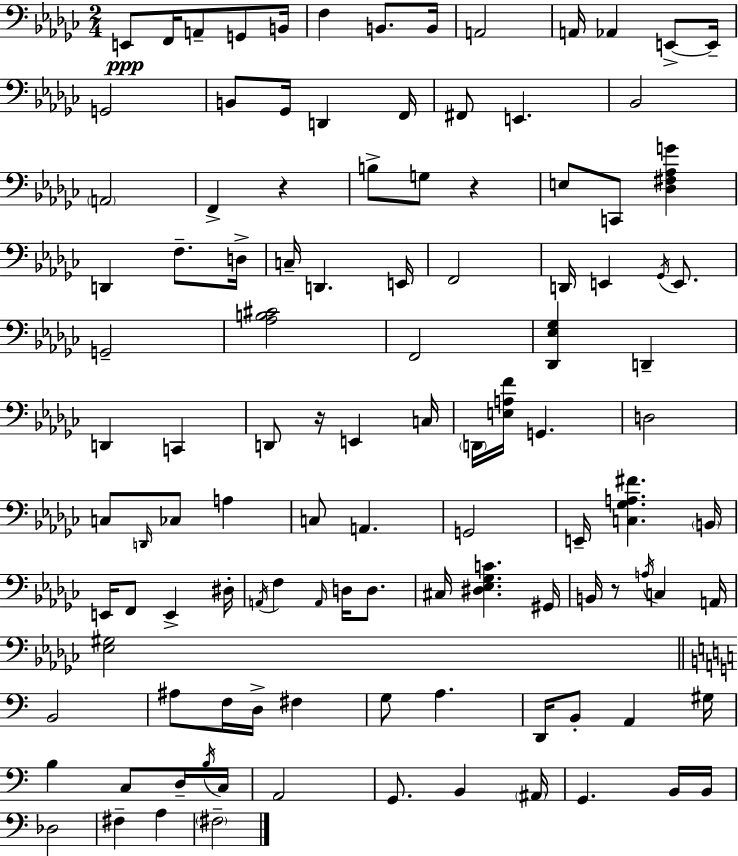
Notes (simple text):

E2/e F2/s A2/e G2/e B2/s F3/q B2/e. B2/s A2/h A2/s Ab2/q E2/e E2/s G2/h B2/e Gb2/s D2/q F2/s F#2/e E2/q. Bb2/h A2/h F2/q R/q B3/e G3/e R/q E3/e C2/e [Db3,F#3,Ab3,G4]/q D2/q F3/e. D3/s C3/s D2/q. E2/s F2/h D2/s E2/q {Gb2/s} E2/e. G2/h [Ab3,B3,C#4]/h F2/h [Db2,Eb3,Gb3]/q D2/q D2/q C2/q D2/e R/s E2/q C3/s D2/s [E3,A3,F4]/s G2/q. D3/h C3/e {D2/s} Cb3/e A3/q C3/e A2/q. G2/h E2/s [C3,Gb3,A3,F#4]/q. B2/s E2/s F2/e E2/q D#3/s {A2/s} F3/q {A2/s} D3/s D3/e. C#3/s [D#3,Eb3,Gb3,C4]/q. G#2/s B2/s R/e {A3/s} C3/q A2/s [Eb3,G#3]/h B2/h A#3/e F3/s D3/s F#3/q G3/e A3/q. D2/s B2/e A2/q G#3/s B3/q C3/e D3/s {B3/s} C3/s A2/h G2/e. B2/q A#2/s G2/q. B2/s B2/s Db3/h F#3/q A3/q F#3/h